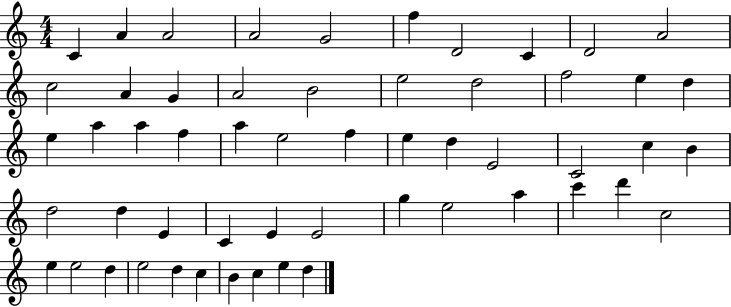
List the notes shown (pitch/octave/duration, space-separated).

C4/q A4/q A4/h A4/h G4/h F5/q D4/h C4/q D4/h A4/h C5/h A4/q G4/q A4/h B4/h E5/h D5/h F5/h E5/q D5/q E5/q A5/q A5/q F5/q A5/q E5/h F5/q E5/q D5/q E4/h C4/h C5/q B4/q D5/h D5/q E4/q C4/q E4/q E4/h G5/q E5/h A5/q C6/q D6/q C5/h E5/q E5/h D5/q E5/h D5/q C5/q B4/q C5/q E5/q D5/q